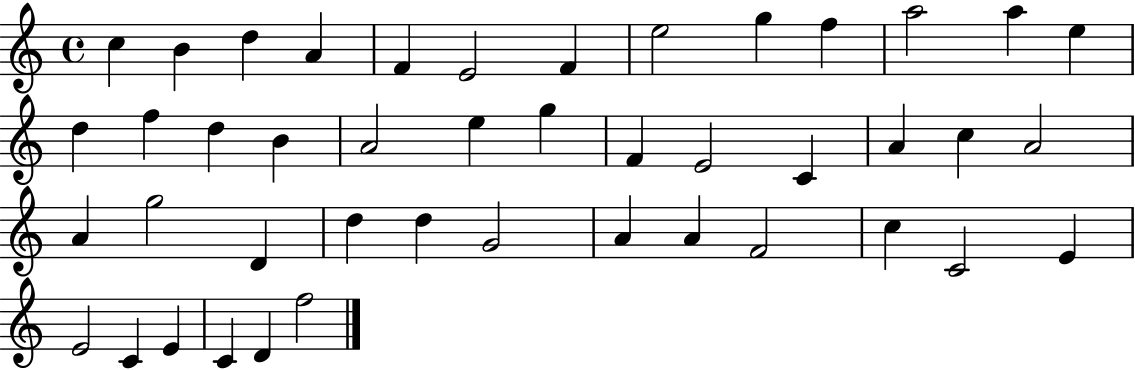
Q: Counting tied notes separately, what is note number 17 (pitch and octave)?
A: B4